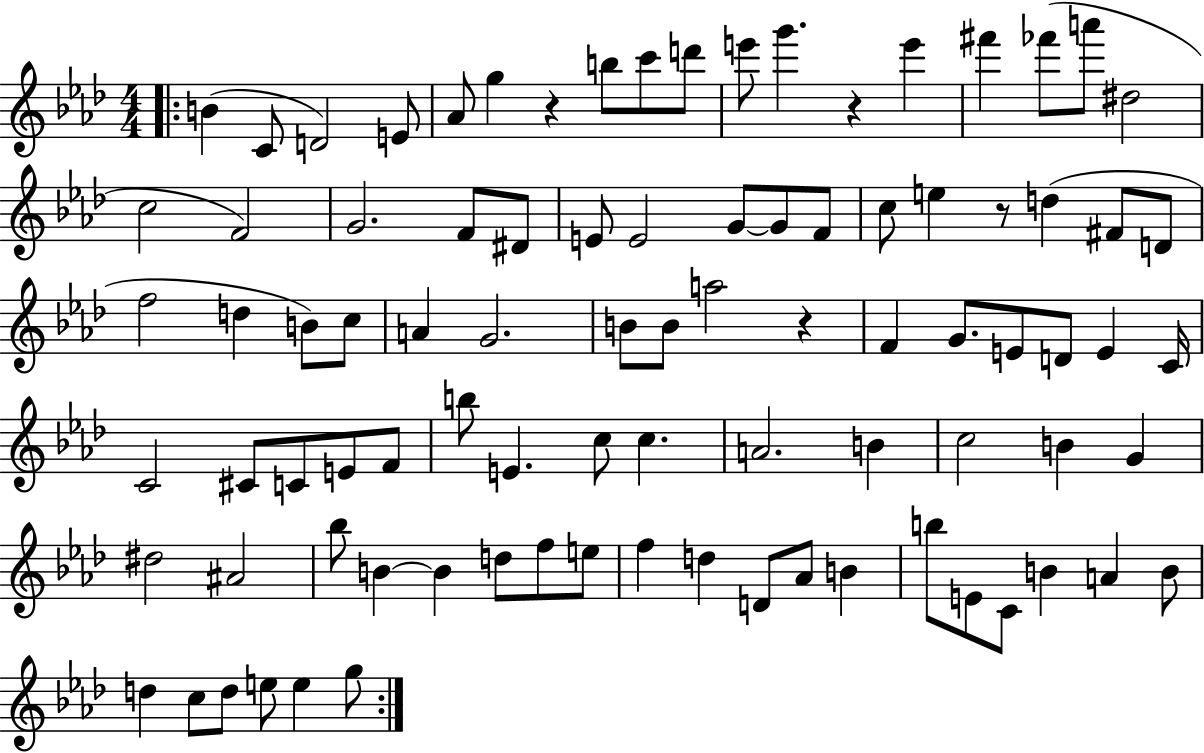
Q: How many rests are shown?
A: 4